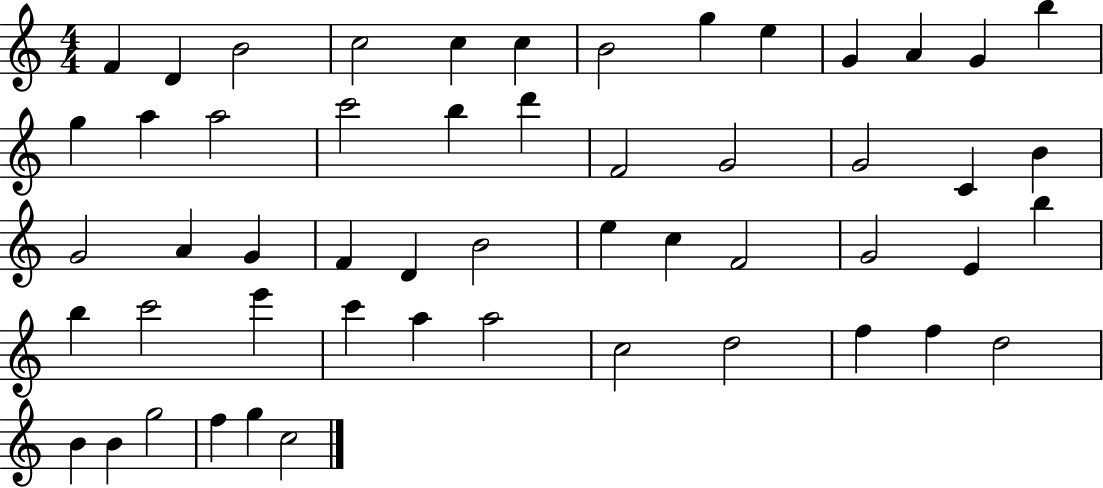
{
  \clef treble
  \numericTimeSignature
  \time 4/4
  \key c \major
  f'4 d'4 b'2 | c''2 c''4 c''4 | b'2 g''4 e''4 | g'4 a'4 g'4 b''4 | \break g''4 a''4 a''2 | c'''2 b''4 d'''4 | f'2 g'2 | g'2 c'4 b'4 | \break g'2 a'4 g'4 | f'4 d'4 b'2 | e''4 c''4 f'2 | g'2 e'4 b''4 | \break b''4 c'''2 e'''4 | c'''4 a''4 a''2 | c''2 d''2 | f''4 f''4 d''2 | \break b'4 b'4 g''2 | f''4 g''4 c''2 | \bar "|."
}